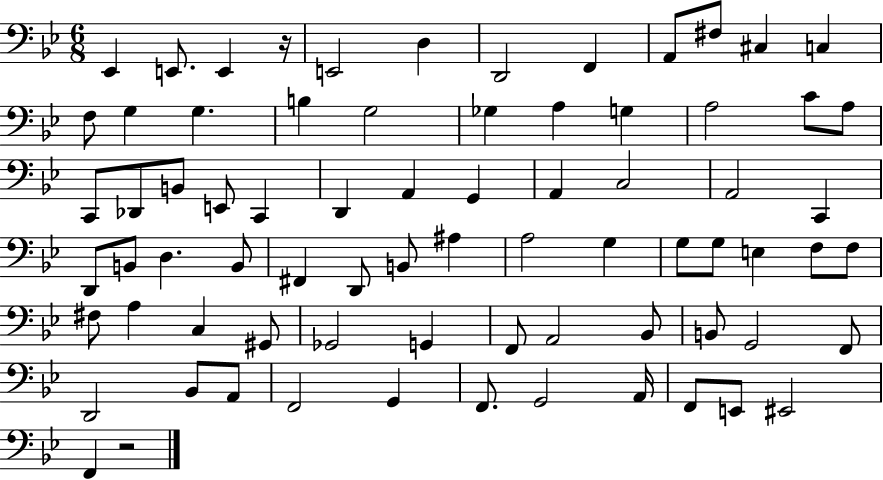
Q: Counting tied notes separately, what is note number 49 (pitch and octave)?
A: F3